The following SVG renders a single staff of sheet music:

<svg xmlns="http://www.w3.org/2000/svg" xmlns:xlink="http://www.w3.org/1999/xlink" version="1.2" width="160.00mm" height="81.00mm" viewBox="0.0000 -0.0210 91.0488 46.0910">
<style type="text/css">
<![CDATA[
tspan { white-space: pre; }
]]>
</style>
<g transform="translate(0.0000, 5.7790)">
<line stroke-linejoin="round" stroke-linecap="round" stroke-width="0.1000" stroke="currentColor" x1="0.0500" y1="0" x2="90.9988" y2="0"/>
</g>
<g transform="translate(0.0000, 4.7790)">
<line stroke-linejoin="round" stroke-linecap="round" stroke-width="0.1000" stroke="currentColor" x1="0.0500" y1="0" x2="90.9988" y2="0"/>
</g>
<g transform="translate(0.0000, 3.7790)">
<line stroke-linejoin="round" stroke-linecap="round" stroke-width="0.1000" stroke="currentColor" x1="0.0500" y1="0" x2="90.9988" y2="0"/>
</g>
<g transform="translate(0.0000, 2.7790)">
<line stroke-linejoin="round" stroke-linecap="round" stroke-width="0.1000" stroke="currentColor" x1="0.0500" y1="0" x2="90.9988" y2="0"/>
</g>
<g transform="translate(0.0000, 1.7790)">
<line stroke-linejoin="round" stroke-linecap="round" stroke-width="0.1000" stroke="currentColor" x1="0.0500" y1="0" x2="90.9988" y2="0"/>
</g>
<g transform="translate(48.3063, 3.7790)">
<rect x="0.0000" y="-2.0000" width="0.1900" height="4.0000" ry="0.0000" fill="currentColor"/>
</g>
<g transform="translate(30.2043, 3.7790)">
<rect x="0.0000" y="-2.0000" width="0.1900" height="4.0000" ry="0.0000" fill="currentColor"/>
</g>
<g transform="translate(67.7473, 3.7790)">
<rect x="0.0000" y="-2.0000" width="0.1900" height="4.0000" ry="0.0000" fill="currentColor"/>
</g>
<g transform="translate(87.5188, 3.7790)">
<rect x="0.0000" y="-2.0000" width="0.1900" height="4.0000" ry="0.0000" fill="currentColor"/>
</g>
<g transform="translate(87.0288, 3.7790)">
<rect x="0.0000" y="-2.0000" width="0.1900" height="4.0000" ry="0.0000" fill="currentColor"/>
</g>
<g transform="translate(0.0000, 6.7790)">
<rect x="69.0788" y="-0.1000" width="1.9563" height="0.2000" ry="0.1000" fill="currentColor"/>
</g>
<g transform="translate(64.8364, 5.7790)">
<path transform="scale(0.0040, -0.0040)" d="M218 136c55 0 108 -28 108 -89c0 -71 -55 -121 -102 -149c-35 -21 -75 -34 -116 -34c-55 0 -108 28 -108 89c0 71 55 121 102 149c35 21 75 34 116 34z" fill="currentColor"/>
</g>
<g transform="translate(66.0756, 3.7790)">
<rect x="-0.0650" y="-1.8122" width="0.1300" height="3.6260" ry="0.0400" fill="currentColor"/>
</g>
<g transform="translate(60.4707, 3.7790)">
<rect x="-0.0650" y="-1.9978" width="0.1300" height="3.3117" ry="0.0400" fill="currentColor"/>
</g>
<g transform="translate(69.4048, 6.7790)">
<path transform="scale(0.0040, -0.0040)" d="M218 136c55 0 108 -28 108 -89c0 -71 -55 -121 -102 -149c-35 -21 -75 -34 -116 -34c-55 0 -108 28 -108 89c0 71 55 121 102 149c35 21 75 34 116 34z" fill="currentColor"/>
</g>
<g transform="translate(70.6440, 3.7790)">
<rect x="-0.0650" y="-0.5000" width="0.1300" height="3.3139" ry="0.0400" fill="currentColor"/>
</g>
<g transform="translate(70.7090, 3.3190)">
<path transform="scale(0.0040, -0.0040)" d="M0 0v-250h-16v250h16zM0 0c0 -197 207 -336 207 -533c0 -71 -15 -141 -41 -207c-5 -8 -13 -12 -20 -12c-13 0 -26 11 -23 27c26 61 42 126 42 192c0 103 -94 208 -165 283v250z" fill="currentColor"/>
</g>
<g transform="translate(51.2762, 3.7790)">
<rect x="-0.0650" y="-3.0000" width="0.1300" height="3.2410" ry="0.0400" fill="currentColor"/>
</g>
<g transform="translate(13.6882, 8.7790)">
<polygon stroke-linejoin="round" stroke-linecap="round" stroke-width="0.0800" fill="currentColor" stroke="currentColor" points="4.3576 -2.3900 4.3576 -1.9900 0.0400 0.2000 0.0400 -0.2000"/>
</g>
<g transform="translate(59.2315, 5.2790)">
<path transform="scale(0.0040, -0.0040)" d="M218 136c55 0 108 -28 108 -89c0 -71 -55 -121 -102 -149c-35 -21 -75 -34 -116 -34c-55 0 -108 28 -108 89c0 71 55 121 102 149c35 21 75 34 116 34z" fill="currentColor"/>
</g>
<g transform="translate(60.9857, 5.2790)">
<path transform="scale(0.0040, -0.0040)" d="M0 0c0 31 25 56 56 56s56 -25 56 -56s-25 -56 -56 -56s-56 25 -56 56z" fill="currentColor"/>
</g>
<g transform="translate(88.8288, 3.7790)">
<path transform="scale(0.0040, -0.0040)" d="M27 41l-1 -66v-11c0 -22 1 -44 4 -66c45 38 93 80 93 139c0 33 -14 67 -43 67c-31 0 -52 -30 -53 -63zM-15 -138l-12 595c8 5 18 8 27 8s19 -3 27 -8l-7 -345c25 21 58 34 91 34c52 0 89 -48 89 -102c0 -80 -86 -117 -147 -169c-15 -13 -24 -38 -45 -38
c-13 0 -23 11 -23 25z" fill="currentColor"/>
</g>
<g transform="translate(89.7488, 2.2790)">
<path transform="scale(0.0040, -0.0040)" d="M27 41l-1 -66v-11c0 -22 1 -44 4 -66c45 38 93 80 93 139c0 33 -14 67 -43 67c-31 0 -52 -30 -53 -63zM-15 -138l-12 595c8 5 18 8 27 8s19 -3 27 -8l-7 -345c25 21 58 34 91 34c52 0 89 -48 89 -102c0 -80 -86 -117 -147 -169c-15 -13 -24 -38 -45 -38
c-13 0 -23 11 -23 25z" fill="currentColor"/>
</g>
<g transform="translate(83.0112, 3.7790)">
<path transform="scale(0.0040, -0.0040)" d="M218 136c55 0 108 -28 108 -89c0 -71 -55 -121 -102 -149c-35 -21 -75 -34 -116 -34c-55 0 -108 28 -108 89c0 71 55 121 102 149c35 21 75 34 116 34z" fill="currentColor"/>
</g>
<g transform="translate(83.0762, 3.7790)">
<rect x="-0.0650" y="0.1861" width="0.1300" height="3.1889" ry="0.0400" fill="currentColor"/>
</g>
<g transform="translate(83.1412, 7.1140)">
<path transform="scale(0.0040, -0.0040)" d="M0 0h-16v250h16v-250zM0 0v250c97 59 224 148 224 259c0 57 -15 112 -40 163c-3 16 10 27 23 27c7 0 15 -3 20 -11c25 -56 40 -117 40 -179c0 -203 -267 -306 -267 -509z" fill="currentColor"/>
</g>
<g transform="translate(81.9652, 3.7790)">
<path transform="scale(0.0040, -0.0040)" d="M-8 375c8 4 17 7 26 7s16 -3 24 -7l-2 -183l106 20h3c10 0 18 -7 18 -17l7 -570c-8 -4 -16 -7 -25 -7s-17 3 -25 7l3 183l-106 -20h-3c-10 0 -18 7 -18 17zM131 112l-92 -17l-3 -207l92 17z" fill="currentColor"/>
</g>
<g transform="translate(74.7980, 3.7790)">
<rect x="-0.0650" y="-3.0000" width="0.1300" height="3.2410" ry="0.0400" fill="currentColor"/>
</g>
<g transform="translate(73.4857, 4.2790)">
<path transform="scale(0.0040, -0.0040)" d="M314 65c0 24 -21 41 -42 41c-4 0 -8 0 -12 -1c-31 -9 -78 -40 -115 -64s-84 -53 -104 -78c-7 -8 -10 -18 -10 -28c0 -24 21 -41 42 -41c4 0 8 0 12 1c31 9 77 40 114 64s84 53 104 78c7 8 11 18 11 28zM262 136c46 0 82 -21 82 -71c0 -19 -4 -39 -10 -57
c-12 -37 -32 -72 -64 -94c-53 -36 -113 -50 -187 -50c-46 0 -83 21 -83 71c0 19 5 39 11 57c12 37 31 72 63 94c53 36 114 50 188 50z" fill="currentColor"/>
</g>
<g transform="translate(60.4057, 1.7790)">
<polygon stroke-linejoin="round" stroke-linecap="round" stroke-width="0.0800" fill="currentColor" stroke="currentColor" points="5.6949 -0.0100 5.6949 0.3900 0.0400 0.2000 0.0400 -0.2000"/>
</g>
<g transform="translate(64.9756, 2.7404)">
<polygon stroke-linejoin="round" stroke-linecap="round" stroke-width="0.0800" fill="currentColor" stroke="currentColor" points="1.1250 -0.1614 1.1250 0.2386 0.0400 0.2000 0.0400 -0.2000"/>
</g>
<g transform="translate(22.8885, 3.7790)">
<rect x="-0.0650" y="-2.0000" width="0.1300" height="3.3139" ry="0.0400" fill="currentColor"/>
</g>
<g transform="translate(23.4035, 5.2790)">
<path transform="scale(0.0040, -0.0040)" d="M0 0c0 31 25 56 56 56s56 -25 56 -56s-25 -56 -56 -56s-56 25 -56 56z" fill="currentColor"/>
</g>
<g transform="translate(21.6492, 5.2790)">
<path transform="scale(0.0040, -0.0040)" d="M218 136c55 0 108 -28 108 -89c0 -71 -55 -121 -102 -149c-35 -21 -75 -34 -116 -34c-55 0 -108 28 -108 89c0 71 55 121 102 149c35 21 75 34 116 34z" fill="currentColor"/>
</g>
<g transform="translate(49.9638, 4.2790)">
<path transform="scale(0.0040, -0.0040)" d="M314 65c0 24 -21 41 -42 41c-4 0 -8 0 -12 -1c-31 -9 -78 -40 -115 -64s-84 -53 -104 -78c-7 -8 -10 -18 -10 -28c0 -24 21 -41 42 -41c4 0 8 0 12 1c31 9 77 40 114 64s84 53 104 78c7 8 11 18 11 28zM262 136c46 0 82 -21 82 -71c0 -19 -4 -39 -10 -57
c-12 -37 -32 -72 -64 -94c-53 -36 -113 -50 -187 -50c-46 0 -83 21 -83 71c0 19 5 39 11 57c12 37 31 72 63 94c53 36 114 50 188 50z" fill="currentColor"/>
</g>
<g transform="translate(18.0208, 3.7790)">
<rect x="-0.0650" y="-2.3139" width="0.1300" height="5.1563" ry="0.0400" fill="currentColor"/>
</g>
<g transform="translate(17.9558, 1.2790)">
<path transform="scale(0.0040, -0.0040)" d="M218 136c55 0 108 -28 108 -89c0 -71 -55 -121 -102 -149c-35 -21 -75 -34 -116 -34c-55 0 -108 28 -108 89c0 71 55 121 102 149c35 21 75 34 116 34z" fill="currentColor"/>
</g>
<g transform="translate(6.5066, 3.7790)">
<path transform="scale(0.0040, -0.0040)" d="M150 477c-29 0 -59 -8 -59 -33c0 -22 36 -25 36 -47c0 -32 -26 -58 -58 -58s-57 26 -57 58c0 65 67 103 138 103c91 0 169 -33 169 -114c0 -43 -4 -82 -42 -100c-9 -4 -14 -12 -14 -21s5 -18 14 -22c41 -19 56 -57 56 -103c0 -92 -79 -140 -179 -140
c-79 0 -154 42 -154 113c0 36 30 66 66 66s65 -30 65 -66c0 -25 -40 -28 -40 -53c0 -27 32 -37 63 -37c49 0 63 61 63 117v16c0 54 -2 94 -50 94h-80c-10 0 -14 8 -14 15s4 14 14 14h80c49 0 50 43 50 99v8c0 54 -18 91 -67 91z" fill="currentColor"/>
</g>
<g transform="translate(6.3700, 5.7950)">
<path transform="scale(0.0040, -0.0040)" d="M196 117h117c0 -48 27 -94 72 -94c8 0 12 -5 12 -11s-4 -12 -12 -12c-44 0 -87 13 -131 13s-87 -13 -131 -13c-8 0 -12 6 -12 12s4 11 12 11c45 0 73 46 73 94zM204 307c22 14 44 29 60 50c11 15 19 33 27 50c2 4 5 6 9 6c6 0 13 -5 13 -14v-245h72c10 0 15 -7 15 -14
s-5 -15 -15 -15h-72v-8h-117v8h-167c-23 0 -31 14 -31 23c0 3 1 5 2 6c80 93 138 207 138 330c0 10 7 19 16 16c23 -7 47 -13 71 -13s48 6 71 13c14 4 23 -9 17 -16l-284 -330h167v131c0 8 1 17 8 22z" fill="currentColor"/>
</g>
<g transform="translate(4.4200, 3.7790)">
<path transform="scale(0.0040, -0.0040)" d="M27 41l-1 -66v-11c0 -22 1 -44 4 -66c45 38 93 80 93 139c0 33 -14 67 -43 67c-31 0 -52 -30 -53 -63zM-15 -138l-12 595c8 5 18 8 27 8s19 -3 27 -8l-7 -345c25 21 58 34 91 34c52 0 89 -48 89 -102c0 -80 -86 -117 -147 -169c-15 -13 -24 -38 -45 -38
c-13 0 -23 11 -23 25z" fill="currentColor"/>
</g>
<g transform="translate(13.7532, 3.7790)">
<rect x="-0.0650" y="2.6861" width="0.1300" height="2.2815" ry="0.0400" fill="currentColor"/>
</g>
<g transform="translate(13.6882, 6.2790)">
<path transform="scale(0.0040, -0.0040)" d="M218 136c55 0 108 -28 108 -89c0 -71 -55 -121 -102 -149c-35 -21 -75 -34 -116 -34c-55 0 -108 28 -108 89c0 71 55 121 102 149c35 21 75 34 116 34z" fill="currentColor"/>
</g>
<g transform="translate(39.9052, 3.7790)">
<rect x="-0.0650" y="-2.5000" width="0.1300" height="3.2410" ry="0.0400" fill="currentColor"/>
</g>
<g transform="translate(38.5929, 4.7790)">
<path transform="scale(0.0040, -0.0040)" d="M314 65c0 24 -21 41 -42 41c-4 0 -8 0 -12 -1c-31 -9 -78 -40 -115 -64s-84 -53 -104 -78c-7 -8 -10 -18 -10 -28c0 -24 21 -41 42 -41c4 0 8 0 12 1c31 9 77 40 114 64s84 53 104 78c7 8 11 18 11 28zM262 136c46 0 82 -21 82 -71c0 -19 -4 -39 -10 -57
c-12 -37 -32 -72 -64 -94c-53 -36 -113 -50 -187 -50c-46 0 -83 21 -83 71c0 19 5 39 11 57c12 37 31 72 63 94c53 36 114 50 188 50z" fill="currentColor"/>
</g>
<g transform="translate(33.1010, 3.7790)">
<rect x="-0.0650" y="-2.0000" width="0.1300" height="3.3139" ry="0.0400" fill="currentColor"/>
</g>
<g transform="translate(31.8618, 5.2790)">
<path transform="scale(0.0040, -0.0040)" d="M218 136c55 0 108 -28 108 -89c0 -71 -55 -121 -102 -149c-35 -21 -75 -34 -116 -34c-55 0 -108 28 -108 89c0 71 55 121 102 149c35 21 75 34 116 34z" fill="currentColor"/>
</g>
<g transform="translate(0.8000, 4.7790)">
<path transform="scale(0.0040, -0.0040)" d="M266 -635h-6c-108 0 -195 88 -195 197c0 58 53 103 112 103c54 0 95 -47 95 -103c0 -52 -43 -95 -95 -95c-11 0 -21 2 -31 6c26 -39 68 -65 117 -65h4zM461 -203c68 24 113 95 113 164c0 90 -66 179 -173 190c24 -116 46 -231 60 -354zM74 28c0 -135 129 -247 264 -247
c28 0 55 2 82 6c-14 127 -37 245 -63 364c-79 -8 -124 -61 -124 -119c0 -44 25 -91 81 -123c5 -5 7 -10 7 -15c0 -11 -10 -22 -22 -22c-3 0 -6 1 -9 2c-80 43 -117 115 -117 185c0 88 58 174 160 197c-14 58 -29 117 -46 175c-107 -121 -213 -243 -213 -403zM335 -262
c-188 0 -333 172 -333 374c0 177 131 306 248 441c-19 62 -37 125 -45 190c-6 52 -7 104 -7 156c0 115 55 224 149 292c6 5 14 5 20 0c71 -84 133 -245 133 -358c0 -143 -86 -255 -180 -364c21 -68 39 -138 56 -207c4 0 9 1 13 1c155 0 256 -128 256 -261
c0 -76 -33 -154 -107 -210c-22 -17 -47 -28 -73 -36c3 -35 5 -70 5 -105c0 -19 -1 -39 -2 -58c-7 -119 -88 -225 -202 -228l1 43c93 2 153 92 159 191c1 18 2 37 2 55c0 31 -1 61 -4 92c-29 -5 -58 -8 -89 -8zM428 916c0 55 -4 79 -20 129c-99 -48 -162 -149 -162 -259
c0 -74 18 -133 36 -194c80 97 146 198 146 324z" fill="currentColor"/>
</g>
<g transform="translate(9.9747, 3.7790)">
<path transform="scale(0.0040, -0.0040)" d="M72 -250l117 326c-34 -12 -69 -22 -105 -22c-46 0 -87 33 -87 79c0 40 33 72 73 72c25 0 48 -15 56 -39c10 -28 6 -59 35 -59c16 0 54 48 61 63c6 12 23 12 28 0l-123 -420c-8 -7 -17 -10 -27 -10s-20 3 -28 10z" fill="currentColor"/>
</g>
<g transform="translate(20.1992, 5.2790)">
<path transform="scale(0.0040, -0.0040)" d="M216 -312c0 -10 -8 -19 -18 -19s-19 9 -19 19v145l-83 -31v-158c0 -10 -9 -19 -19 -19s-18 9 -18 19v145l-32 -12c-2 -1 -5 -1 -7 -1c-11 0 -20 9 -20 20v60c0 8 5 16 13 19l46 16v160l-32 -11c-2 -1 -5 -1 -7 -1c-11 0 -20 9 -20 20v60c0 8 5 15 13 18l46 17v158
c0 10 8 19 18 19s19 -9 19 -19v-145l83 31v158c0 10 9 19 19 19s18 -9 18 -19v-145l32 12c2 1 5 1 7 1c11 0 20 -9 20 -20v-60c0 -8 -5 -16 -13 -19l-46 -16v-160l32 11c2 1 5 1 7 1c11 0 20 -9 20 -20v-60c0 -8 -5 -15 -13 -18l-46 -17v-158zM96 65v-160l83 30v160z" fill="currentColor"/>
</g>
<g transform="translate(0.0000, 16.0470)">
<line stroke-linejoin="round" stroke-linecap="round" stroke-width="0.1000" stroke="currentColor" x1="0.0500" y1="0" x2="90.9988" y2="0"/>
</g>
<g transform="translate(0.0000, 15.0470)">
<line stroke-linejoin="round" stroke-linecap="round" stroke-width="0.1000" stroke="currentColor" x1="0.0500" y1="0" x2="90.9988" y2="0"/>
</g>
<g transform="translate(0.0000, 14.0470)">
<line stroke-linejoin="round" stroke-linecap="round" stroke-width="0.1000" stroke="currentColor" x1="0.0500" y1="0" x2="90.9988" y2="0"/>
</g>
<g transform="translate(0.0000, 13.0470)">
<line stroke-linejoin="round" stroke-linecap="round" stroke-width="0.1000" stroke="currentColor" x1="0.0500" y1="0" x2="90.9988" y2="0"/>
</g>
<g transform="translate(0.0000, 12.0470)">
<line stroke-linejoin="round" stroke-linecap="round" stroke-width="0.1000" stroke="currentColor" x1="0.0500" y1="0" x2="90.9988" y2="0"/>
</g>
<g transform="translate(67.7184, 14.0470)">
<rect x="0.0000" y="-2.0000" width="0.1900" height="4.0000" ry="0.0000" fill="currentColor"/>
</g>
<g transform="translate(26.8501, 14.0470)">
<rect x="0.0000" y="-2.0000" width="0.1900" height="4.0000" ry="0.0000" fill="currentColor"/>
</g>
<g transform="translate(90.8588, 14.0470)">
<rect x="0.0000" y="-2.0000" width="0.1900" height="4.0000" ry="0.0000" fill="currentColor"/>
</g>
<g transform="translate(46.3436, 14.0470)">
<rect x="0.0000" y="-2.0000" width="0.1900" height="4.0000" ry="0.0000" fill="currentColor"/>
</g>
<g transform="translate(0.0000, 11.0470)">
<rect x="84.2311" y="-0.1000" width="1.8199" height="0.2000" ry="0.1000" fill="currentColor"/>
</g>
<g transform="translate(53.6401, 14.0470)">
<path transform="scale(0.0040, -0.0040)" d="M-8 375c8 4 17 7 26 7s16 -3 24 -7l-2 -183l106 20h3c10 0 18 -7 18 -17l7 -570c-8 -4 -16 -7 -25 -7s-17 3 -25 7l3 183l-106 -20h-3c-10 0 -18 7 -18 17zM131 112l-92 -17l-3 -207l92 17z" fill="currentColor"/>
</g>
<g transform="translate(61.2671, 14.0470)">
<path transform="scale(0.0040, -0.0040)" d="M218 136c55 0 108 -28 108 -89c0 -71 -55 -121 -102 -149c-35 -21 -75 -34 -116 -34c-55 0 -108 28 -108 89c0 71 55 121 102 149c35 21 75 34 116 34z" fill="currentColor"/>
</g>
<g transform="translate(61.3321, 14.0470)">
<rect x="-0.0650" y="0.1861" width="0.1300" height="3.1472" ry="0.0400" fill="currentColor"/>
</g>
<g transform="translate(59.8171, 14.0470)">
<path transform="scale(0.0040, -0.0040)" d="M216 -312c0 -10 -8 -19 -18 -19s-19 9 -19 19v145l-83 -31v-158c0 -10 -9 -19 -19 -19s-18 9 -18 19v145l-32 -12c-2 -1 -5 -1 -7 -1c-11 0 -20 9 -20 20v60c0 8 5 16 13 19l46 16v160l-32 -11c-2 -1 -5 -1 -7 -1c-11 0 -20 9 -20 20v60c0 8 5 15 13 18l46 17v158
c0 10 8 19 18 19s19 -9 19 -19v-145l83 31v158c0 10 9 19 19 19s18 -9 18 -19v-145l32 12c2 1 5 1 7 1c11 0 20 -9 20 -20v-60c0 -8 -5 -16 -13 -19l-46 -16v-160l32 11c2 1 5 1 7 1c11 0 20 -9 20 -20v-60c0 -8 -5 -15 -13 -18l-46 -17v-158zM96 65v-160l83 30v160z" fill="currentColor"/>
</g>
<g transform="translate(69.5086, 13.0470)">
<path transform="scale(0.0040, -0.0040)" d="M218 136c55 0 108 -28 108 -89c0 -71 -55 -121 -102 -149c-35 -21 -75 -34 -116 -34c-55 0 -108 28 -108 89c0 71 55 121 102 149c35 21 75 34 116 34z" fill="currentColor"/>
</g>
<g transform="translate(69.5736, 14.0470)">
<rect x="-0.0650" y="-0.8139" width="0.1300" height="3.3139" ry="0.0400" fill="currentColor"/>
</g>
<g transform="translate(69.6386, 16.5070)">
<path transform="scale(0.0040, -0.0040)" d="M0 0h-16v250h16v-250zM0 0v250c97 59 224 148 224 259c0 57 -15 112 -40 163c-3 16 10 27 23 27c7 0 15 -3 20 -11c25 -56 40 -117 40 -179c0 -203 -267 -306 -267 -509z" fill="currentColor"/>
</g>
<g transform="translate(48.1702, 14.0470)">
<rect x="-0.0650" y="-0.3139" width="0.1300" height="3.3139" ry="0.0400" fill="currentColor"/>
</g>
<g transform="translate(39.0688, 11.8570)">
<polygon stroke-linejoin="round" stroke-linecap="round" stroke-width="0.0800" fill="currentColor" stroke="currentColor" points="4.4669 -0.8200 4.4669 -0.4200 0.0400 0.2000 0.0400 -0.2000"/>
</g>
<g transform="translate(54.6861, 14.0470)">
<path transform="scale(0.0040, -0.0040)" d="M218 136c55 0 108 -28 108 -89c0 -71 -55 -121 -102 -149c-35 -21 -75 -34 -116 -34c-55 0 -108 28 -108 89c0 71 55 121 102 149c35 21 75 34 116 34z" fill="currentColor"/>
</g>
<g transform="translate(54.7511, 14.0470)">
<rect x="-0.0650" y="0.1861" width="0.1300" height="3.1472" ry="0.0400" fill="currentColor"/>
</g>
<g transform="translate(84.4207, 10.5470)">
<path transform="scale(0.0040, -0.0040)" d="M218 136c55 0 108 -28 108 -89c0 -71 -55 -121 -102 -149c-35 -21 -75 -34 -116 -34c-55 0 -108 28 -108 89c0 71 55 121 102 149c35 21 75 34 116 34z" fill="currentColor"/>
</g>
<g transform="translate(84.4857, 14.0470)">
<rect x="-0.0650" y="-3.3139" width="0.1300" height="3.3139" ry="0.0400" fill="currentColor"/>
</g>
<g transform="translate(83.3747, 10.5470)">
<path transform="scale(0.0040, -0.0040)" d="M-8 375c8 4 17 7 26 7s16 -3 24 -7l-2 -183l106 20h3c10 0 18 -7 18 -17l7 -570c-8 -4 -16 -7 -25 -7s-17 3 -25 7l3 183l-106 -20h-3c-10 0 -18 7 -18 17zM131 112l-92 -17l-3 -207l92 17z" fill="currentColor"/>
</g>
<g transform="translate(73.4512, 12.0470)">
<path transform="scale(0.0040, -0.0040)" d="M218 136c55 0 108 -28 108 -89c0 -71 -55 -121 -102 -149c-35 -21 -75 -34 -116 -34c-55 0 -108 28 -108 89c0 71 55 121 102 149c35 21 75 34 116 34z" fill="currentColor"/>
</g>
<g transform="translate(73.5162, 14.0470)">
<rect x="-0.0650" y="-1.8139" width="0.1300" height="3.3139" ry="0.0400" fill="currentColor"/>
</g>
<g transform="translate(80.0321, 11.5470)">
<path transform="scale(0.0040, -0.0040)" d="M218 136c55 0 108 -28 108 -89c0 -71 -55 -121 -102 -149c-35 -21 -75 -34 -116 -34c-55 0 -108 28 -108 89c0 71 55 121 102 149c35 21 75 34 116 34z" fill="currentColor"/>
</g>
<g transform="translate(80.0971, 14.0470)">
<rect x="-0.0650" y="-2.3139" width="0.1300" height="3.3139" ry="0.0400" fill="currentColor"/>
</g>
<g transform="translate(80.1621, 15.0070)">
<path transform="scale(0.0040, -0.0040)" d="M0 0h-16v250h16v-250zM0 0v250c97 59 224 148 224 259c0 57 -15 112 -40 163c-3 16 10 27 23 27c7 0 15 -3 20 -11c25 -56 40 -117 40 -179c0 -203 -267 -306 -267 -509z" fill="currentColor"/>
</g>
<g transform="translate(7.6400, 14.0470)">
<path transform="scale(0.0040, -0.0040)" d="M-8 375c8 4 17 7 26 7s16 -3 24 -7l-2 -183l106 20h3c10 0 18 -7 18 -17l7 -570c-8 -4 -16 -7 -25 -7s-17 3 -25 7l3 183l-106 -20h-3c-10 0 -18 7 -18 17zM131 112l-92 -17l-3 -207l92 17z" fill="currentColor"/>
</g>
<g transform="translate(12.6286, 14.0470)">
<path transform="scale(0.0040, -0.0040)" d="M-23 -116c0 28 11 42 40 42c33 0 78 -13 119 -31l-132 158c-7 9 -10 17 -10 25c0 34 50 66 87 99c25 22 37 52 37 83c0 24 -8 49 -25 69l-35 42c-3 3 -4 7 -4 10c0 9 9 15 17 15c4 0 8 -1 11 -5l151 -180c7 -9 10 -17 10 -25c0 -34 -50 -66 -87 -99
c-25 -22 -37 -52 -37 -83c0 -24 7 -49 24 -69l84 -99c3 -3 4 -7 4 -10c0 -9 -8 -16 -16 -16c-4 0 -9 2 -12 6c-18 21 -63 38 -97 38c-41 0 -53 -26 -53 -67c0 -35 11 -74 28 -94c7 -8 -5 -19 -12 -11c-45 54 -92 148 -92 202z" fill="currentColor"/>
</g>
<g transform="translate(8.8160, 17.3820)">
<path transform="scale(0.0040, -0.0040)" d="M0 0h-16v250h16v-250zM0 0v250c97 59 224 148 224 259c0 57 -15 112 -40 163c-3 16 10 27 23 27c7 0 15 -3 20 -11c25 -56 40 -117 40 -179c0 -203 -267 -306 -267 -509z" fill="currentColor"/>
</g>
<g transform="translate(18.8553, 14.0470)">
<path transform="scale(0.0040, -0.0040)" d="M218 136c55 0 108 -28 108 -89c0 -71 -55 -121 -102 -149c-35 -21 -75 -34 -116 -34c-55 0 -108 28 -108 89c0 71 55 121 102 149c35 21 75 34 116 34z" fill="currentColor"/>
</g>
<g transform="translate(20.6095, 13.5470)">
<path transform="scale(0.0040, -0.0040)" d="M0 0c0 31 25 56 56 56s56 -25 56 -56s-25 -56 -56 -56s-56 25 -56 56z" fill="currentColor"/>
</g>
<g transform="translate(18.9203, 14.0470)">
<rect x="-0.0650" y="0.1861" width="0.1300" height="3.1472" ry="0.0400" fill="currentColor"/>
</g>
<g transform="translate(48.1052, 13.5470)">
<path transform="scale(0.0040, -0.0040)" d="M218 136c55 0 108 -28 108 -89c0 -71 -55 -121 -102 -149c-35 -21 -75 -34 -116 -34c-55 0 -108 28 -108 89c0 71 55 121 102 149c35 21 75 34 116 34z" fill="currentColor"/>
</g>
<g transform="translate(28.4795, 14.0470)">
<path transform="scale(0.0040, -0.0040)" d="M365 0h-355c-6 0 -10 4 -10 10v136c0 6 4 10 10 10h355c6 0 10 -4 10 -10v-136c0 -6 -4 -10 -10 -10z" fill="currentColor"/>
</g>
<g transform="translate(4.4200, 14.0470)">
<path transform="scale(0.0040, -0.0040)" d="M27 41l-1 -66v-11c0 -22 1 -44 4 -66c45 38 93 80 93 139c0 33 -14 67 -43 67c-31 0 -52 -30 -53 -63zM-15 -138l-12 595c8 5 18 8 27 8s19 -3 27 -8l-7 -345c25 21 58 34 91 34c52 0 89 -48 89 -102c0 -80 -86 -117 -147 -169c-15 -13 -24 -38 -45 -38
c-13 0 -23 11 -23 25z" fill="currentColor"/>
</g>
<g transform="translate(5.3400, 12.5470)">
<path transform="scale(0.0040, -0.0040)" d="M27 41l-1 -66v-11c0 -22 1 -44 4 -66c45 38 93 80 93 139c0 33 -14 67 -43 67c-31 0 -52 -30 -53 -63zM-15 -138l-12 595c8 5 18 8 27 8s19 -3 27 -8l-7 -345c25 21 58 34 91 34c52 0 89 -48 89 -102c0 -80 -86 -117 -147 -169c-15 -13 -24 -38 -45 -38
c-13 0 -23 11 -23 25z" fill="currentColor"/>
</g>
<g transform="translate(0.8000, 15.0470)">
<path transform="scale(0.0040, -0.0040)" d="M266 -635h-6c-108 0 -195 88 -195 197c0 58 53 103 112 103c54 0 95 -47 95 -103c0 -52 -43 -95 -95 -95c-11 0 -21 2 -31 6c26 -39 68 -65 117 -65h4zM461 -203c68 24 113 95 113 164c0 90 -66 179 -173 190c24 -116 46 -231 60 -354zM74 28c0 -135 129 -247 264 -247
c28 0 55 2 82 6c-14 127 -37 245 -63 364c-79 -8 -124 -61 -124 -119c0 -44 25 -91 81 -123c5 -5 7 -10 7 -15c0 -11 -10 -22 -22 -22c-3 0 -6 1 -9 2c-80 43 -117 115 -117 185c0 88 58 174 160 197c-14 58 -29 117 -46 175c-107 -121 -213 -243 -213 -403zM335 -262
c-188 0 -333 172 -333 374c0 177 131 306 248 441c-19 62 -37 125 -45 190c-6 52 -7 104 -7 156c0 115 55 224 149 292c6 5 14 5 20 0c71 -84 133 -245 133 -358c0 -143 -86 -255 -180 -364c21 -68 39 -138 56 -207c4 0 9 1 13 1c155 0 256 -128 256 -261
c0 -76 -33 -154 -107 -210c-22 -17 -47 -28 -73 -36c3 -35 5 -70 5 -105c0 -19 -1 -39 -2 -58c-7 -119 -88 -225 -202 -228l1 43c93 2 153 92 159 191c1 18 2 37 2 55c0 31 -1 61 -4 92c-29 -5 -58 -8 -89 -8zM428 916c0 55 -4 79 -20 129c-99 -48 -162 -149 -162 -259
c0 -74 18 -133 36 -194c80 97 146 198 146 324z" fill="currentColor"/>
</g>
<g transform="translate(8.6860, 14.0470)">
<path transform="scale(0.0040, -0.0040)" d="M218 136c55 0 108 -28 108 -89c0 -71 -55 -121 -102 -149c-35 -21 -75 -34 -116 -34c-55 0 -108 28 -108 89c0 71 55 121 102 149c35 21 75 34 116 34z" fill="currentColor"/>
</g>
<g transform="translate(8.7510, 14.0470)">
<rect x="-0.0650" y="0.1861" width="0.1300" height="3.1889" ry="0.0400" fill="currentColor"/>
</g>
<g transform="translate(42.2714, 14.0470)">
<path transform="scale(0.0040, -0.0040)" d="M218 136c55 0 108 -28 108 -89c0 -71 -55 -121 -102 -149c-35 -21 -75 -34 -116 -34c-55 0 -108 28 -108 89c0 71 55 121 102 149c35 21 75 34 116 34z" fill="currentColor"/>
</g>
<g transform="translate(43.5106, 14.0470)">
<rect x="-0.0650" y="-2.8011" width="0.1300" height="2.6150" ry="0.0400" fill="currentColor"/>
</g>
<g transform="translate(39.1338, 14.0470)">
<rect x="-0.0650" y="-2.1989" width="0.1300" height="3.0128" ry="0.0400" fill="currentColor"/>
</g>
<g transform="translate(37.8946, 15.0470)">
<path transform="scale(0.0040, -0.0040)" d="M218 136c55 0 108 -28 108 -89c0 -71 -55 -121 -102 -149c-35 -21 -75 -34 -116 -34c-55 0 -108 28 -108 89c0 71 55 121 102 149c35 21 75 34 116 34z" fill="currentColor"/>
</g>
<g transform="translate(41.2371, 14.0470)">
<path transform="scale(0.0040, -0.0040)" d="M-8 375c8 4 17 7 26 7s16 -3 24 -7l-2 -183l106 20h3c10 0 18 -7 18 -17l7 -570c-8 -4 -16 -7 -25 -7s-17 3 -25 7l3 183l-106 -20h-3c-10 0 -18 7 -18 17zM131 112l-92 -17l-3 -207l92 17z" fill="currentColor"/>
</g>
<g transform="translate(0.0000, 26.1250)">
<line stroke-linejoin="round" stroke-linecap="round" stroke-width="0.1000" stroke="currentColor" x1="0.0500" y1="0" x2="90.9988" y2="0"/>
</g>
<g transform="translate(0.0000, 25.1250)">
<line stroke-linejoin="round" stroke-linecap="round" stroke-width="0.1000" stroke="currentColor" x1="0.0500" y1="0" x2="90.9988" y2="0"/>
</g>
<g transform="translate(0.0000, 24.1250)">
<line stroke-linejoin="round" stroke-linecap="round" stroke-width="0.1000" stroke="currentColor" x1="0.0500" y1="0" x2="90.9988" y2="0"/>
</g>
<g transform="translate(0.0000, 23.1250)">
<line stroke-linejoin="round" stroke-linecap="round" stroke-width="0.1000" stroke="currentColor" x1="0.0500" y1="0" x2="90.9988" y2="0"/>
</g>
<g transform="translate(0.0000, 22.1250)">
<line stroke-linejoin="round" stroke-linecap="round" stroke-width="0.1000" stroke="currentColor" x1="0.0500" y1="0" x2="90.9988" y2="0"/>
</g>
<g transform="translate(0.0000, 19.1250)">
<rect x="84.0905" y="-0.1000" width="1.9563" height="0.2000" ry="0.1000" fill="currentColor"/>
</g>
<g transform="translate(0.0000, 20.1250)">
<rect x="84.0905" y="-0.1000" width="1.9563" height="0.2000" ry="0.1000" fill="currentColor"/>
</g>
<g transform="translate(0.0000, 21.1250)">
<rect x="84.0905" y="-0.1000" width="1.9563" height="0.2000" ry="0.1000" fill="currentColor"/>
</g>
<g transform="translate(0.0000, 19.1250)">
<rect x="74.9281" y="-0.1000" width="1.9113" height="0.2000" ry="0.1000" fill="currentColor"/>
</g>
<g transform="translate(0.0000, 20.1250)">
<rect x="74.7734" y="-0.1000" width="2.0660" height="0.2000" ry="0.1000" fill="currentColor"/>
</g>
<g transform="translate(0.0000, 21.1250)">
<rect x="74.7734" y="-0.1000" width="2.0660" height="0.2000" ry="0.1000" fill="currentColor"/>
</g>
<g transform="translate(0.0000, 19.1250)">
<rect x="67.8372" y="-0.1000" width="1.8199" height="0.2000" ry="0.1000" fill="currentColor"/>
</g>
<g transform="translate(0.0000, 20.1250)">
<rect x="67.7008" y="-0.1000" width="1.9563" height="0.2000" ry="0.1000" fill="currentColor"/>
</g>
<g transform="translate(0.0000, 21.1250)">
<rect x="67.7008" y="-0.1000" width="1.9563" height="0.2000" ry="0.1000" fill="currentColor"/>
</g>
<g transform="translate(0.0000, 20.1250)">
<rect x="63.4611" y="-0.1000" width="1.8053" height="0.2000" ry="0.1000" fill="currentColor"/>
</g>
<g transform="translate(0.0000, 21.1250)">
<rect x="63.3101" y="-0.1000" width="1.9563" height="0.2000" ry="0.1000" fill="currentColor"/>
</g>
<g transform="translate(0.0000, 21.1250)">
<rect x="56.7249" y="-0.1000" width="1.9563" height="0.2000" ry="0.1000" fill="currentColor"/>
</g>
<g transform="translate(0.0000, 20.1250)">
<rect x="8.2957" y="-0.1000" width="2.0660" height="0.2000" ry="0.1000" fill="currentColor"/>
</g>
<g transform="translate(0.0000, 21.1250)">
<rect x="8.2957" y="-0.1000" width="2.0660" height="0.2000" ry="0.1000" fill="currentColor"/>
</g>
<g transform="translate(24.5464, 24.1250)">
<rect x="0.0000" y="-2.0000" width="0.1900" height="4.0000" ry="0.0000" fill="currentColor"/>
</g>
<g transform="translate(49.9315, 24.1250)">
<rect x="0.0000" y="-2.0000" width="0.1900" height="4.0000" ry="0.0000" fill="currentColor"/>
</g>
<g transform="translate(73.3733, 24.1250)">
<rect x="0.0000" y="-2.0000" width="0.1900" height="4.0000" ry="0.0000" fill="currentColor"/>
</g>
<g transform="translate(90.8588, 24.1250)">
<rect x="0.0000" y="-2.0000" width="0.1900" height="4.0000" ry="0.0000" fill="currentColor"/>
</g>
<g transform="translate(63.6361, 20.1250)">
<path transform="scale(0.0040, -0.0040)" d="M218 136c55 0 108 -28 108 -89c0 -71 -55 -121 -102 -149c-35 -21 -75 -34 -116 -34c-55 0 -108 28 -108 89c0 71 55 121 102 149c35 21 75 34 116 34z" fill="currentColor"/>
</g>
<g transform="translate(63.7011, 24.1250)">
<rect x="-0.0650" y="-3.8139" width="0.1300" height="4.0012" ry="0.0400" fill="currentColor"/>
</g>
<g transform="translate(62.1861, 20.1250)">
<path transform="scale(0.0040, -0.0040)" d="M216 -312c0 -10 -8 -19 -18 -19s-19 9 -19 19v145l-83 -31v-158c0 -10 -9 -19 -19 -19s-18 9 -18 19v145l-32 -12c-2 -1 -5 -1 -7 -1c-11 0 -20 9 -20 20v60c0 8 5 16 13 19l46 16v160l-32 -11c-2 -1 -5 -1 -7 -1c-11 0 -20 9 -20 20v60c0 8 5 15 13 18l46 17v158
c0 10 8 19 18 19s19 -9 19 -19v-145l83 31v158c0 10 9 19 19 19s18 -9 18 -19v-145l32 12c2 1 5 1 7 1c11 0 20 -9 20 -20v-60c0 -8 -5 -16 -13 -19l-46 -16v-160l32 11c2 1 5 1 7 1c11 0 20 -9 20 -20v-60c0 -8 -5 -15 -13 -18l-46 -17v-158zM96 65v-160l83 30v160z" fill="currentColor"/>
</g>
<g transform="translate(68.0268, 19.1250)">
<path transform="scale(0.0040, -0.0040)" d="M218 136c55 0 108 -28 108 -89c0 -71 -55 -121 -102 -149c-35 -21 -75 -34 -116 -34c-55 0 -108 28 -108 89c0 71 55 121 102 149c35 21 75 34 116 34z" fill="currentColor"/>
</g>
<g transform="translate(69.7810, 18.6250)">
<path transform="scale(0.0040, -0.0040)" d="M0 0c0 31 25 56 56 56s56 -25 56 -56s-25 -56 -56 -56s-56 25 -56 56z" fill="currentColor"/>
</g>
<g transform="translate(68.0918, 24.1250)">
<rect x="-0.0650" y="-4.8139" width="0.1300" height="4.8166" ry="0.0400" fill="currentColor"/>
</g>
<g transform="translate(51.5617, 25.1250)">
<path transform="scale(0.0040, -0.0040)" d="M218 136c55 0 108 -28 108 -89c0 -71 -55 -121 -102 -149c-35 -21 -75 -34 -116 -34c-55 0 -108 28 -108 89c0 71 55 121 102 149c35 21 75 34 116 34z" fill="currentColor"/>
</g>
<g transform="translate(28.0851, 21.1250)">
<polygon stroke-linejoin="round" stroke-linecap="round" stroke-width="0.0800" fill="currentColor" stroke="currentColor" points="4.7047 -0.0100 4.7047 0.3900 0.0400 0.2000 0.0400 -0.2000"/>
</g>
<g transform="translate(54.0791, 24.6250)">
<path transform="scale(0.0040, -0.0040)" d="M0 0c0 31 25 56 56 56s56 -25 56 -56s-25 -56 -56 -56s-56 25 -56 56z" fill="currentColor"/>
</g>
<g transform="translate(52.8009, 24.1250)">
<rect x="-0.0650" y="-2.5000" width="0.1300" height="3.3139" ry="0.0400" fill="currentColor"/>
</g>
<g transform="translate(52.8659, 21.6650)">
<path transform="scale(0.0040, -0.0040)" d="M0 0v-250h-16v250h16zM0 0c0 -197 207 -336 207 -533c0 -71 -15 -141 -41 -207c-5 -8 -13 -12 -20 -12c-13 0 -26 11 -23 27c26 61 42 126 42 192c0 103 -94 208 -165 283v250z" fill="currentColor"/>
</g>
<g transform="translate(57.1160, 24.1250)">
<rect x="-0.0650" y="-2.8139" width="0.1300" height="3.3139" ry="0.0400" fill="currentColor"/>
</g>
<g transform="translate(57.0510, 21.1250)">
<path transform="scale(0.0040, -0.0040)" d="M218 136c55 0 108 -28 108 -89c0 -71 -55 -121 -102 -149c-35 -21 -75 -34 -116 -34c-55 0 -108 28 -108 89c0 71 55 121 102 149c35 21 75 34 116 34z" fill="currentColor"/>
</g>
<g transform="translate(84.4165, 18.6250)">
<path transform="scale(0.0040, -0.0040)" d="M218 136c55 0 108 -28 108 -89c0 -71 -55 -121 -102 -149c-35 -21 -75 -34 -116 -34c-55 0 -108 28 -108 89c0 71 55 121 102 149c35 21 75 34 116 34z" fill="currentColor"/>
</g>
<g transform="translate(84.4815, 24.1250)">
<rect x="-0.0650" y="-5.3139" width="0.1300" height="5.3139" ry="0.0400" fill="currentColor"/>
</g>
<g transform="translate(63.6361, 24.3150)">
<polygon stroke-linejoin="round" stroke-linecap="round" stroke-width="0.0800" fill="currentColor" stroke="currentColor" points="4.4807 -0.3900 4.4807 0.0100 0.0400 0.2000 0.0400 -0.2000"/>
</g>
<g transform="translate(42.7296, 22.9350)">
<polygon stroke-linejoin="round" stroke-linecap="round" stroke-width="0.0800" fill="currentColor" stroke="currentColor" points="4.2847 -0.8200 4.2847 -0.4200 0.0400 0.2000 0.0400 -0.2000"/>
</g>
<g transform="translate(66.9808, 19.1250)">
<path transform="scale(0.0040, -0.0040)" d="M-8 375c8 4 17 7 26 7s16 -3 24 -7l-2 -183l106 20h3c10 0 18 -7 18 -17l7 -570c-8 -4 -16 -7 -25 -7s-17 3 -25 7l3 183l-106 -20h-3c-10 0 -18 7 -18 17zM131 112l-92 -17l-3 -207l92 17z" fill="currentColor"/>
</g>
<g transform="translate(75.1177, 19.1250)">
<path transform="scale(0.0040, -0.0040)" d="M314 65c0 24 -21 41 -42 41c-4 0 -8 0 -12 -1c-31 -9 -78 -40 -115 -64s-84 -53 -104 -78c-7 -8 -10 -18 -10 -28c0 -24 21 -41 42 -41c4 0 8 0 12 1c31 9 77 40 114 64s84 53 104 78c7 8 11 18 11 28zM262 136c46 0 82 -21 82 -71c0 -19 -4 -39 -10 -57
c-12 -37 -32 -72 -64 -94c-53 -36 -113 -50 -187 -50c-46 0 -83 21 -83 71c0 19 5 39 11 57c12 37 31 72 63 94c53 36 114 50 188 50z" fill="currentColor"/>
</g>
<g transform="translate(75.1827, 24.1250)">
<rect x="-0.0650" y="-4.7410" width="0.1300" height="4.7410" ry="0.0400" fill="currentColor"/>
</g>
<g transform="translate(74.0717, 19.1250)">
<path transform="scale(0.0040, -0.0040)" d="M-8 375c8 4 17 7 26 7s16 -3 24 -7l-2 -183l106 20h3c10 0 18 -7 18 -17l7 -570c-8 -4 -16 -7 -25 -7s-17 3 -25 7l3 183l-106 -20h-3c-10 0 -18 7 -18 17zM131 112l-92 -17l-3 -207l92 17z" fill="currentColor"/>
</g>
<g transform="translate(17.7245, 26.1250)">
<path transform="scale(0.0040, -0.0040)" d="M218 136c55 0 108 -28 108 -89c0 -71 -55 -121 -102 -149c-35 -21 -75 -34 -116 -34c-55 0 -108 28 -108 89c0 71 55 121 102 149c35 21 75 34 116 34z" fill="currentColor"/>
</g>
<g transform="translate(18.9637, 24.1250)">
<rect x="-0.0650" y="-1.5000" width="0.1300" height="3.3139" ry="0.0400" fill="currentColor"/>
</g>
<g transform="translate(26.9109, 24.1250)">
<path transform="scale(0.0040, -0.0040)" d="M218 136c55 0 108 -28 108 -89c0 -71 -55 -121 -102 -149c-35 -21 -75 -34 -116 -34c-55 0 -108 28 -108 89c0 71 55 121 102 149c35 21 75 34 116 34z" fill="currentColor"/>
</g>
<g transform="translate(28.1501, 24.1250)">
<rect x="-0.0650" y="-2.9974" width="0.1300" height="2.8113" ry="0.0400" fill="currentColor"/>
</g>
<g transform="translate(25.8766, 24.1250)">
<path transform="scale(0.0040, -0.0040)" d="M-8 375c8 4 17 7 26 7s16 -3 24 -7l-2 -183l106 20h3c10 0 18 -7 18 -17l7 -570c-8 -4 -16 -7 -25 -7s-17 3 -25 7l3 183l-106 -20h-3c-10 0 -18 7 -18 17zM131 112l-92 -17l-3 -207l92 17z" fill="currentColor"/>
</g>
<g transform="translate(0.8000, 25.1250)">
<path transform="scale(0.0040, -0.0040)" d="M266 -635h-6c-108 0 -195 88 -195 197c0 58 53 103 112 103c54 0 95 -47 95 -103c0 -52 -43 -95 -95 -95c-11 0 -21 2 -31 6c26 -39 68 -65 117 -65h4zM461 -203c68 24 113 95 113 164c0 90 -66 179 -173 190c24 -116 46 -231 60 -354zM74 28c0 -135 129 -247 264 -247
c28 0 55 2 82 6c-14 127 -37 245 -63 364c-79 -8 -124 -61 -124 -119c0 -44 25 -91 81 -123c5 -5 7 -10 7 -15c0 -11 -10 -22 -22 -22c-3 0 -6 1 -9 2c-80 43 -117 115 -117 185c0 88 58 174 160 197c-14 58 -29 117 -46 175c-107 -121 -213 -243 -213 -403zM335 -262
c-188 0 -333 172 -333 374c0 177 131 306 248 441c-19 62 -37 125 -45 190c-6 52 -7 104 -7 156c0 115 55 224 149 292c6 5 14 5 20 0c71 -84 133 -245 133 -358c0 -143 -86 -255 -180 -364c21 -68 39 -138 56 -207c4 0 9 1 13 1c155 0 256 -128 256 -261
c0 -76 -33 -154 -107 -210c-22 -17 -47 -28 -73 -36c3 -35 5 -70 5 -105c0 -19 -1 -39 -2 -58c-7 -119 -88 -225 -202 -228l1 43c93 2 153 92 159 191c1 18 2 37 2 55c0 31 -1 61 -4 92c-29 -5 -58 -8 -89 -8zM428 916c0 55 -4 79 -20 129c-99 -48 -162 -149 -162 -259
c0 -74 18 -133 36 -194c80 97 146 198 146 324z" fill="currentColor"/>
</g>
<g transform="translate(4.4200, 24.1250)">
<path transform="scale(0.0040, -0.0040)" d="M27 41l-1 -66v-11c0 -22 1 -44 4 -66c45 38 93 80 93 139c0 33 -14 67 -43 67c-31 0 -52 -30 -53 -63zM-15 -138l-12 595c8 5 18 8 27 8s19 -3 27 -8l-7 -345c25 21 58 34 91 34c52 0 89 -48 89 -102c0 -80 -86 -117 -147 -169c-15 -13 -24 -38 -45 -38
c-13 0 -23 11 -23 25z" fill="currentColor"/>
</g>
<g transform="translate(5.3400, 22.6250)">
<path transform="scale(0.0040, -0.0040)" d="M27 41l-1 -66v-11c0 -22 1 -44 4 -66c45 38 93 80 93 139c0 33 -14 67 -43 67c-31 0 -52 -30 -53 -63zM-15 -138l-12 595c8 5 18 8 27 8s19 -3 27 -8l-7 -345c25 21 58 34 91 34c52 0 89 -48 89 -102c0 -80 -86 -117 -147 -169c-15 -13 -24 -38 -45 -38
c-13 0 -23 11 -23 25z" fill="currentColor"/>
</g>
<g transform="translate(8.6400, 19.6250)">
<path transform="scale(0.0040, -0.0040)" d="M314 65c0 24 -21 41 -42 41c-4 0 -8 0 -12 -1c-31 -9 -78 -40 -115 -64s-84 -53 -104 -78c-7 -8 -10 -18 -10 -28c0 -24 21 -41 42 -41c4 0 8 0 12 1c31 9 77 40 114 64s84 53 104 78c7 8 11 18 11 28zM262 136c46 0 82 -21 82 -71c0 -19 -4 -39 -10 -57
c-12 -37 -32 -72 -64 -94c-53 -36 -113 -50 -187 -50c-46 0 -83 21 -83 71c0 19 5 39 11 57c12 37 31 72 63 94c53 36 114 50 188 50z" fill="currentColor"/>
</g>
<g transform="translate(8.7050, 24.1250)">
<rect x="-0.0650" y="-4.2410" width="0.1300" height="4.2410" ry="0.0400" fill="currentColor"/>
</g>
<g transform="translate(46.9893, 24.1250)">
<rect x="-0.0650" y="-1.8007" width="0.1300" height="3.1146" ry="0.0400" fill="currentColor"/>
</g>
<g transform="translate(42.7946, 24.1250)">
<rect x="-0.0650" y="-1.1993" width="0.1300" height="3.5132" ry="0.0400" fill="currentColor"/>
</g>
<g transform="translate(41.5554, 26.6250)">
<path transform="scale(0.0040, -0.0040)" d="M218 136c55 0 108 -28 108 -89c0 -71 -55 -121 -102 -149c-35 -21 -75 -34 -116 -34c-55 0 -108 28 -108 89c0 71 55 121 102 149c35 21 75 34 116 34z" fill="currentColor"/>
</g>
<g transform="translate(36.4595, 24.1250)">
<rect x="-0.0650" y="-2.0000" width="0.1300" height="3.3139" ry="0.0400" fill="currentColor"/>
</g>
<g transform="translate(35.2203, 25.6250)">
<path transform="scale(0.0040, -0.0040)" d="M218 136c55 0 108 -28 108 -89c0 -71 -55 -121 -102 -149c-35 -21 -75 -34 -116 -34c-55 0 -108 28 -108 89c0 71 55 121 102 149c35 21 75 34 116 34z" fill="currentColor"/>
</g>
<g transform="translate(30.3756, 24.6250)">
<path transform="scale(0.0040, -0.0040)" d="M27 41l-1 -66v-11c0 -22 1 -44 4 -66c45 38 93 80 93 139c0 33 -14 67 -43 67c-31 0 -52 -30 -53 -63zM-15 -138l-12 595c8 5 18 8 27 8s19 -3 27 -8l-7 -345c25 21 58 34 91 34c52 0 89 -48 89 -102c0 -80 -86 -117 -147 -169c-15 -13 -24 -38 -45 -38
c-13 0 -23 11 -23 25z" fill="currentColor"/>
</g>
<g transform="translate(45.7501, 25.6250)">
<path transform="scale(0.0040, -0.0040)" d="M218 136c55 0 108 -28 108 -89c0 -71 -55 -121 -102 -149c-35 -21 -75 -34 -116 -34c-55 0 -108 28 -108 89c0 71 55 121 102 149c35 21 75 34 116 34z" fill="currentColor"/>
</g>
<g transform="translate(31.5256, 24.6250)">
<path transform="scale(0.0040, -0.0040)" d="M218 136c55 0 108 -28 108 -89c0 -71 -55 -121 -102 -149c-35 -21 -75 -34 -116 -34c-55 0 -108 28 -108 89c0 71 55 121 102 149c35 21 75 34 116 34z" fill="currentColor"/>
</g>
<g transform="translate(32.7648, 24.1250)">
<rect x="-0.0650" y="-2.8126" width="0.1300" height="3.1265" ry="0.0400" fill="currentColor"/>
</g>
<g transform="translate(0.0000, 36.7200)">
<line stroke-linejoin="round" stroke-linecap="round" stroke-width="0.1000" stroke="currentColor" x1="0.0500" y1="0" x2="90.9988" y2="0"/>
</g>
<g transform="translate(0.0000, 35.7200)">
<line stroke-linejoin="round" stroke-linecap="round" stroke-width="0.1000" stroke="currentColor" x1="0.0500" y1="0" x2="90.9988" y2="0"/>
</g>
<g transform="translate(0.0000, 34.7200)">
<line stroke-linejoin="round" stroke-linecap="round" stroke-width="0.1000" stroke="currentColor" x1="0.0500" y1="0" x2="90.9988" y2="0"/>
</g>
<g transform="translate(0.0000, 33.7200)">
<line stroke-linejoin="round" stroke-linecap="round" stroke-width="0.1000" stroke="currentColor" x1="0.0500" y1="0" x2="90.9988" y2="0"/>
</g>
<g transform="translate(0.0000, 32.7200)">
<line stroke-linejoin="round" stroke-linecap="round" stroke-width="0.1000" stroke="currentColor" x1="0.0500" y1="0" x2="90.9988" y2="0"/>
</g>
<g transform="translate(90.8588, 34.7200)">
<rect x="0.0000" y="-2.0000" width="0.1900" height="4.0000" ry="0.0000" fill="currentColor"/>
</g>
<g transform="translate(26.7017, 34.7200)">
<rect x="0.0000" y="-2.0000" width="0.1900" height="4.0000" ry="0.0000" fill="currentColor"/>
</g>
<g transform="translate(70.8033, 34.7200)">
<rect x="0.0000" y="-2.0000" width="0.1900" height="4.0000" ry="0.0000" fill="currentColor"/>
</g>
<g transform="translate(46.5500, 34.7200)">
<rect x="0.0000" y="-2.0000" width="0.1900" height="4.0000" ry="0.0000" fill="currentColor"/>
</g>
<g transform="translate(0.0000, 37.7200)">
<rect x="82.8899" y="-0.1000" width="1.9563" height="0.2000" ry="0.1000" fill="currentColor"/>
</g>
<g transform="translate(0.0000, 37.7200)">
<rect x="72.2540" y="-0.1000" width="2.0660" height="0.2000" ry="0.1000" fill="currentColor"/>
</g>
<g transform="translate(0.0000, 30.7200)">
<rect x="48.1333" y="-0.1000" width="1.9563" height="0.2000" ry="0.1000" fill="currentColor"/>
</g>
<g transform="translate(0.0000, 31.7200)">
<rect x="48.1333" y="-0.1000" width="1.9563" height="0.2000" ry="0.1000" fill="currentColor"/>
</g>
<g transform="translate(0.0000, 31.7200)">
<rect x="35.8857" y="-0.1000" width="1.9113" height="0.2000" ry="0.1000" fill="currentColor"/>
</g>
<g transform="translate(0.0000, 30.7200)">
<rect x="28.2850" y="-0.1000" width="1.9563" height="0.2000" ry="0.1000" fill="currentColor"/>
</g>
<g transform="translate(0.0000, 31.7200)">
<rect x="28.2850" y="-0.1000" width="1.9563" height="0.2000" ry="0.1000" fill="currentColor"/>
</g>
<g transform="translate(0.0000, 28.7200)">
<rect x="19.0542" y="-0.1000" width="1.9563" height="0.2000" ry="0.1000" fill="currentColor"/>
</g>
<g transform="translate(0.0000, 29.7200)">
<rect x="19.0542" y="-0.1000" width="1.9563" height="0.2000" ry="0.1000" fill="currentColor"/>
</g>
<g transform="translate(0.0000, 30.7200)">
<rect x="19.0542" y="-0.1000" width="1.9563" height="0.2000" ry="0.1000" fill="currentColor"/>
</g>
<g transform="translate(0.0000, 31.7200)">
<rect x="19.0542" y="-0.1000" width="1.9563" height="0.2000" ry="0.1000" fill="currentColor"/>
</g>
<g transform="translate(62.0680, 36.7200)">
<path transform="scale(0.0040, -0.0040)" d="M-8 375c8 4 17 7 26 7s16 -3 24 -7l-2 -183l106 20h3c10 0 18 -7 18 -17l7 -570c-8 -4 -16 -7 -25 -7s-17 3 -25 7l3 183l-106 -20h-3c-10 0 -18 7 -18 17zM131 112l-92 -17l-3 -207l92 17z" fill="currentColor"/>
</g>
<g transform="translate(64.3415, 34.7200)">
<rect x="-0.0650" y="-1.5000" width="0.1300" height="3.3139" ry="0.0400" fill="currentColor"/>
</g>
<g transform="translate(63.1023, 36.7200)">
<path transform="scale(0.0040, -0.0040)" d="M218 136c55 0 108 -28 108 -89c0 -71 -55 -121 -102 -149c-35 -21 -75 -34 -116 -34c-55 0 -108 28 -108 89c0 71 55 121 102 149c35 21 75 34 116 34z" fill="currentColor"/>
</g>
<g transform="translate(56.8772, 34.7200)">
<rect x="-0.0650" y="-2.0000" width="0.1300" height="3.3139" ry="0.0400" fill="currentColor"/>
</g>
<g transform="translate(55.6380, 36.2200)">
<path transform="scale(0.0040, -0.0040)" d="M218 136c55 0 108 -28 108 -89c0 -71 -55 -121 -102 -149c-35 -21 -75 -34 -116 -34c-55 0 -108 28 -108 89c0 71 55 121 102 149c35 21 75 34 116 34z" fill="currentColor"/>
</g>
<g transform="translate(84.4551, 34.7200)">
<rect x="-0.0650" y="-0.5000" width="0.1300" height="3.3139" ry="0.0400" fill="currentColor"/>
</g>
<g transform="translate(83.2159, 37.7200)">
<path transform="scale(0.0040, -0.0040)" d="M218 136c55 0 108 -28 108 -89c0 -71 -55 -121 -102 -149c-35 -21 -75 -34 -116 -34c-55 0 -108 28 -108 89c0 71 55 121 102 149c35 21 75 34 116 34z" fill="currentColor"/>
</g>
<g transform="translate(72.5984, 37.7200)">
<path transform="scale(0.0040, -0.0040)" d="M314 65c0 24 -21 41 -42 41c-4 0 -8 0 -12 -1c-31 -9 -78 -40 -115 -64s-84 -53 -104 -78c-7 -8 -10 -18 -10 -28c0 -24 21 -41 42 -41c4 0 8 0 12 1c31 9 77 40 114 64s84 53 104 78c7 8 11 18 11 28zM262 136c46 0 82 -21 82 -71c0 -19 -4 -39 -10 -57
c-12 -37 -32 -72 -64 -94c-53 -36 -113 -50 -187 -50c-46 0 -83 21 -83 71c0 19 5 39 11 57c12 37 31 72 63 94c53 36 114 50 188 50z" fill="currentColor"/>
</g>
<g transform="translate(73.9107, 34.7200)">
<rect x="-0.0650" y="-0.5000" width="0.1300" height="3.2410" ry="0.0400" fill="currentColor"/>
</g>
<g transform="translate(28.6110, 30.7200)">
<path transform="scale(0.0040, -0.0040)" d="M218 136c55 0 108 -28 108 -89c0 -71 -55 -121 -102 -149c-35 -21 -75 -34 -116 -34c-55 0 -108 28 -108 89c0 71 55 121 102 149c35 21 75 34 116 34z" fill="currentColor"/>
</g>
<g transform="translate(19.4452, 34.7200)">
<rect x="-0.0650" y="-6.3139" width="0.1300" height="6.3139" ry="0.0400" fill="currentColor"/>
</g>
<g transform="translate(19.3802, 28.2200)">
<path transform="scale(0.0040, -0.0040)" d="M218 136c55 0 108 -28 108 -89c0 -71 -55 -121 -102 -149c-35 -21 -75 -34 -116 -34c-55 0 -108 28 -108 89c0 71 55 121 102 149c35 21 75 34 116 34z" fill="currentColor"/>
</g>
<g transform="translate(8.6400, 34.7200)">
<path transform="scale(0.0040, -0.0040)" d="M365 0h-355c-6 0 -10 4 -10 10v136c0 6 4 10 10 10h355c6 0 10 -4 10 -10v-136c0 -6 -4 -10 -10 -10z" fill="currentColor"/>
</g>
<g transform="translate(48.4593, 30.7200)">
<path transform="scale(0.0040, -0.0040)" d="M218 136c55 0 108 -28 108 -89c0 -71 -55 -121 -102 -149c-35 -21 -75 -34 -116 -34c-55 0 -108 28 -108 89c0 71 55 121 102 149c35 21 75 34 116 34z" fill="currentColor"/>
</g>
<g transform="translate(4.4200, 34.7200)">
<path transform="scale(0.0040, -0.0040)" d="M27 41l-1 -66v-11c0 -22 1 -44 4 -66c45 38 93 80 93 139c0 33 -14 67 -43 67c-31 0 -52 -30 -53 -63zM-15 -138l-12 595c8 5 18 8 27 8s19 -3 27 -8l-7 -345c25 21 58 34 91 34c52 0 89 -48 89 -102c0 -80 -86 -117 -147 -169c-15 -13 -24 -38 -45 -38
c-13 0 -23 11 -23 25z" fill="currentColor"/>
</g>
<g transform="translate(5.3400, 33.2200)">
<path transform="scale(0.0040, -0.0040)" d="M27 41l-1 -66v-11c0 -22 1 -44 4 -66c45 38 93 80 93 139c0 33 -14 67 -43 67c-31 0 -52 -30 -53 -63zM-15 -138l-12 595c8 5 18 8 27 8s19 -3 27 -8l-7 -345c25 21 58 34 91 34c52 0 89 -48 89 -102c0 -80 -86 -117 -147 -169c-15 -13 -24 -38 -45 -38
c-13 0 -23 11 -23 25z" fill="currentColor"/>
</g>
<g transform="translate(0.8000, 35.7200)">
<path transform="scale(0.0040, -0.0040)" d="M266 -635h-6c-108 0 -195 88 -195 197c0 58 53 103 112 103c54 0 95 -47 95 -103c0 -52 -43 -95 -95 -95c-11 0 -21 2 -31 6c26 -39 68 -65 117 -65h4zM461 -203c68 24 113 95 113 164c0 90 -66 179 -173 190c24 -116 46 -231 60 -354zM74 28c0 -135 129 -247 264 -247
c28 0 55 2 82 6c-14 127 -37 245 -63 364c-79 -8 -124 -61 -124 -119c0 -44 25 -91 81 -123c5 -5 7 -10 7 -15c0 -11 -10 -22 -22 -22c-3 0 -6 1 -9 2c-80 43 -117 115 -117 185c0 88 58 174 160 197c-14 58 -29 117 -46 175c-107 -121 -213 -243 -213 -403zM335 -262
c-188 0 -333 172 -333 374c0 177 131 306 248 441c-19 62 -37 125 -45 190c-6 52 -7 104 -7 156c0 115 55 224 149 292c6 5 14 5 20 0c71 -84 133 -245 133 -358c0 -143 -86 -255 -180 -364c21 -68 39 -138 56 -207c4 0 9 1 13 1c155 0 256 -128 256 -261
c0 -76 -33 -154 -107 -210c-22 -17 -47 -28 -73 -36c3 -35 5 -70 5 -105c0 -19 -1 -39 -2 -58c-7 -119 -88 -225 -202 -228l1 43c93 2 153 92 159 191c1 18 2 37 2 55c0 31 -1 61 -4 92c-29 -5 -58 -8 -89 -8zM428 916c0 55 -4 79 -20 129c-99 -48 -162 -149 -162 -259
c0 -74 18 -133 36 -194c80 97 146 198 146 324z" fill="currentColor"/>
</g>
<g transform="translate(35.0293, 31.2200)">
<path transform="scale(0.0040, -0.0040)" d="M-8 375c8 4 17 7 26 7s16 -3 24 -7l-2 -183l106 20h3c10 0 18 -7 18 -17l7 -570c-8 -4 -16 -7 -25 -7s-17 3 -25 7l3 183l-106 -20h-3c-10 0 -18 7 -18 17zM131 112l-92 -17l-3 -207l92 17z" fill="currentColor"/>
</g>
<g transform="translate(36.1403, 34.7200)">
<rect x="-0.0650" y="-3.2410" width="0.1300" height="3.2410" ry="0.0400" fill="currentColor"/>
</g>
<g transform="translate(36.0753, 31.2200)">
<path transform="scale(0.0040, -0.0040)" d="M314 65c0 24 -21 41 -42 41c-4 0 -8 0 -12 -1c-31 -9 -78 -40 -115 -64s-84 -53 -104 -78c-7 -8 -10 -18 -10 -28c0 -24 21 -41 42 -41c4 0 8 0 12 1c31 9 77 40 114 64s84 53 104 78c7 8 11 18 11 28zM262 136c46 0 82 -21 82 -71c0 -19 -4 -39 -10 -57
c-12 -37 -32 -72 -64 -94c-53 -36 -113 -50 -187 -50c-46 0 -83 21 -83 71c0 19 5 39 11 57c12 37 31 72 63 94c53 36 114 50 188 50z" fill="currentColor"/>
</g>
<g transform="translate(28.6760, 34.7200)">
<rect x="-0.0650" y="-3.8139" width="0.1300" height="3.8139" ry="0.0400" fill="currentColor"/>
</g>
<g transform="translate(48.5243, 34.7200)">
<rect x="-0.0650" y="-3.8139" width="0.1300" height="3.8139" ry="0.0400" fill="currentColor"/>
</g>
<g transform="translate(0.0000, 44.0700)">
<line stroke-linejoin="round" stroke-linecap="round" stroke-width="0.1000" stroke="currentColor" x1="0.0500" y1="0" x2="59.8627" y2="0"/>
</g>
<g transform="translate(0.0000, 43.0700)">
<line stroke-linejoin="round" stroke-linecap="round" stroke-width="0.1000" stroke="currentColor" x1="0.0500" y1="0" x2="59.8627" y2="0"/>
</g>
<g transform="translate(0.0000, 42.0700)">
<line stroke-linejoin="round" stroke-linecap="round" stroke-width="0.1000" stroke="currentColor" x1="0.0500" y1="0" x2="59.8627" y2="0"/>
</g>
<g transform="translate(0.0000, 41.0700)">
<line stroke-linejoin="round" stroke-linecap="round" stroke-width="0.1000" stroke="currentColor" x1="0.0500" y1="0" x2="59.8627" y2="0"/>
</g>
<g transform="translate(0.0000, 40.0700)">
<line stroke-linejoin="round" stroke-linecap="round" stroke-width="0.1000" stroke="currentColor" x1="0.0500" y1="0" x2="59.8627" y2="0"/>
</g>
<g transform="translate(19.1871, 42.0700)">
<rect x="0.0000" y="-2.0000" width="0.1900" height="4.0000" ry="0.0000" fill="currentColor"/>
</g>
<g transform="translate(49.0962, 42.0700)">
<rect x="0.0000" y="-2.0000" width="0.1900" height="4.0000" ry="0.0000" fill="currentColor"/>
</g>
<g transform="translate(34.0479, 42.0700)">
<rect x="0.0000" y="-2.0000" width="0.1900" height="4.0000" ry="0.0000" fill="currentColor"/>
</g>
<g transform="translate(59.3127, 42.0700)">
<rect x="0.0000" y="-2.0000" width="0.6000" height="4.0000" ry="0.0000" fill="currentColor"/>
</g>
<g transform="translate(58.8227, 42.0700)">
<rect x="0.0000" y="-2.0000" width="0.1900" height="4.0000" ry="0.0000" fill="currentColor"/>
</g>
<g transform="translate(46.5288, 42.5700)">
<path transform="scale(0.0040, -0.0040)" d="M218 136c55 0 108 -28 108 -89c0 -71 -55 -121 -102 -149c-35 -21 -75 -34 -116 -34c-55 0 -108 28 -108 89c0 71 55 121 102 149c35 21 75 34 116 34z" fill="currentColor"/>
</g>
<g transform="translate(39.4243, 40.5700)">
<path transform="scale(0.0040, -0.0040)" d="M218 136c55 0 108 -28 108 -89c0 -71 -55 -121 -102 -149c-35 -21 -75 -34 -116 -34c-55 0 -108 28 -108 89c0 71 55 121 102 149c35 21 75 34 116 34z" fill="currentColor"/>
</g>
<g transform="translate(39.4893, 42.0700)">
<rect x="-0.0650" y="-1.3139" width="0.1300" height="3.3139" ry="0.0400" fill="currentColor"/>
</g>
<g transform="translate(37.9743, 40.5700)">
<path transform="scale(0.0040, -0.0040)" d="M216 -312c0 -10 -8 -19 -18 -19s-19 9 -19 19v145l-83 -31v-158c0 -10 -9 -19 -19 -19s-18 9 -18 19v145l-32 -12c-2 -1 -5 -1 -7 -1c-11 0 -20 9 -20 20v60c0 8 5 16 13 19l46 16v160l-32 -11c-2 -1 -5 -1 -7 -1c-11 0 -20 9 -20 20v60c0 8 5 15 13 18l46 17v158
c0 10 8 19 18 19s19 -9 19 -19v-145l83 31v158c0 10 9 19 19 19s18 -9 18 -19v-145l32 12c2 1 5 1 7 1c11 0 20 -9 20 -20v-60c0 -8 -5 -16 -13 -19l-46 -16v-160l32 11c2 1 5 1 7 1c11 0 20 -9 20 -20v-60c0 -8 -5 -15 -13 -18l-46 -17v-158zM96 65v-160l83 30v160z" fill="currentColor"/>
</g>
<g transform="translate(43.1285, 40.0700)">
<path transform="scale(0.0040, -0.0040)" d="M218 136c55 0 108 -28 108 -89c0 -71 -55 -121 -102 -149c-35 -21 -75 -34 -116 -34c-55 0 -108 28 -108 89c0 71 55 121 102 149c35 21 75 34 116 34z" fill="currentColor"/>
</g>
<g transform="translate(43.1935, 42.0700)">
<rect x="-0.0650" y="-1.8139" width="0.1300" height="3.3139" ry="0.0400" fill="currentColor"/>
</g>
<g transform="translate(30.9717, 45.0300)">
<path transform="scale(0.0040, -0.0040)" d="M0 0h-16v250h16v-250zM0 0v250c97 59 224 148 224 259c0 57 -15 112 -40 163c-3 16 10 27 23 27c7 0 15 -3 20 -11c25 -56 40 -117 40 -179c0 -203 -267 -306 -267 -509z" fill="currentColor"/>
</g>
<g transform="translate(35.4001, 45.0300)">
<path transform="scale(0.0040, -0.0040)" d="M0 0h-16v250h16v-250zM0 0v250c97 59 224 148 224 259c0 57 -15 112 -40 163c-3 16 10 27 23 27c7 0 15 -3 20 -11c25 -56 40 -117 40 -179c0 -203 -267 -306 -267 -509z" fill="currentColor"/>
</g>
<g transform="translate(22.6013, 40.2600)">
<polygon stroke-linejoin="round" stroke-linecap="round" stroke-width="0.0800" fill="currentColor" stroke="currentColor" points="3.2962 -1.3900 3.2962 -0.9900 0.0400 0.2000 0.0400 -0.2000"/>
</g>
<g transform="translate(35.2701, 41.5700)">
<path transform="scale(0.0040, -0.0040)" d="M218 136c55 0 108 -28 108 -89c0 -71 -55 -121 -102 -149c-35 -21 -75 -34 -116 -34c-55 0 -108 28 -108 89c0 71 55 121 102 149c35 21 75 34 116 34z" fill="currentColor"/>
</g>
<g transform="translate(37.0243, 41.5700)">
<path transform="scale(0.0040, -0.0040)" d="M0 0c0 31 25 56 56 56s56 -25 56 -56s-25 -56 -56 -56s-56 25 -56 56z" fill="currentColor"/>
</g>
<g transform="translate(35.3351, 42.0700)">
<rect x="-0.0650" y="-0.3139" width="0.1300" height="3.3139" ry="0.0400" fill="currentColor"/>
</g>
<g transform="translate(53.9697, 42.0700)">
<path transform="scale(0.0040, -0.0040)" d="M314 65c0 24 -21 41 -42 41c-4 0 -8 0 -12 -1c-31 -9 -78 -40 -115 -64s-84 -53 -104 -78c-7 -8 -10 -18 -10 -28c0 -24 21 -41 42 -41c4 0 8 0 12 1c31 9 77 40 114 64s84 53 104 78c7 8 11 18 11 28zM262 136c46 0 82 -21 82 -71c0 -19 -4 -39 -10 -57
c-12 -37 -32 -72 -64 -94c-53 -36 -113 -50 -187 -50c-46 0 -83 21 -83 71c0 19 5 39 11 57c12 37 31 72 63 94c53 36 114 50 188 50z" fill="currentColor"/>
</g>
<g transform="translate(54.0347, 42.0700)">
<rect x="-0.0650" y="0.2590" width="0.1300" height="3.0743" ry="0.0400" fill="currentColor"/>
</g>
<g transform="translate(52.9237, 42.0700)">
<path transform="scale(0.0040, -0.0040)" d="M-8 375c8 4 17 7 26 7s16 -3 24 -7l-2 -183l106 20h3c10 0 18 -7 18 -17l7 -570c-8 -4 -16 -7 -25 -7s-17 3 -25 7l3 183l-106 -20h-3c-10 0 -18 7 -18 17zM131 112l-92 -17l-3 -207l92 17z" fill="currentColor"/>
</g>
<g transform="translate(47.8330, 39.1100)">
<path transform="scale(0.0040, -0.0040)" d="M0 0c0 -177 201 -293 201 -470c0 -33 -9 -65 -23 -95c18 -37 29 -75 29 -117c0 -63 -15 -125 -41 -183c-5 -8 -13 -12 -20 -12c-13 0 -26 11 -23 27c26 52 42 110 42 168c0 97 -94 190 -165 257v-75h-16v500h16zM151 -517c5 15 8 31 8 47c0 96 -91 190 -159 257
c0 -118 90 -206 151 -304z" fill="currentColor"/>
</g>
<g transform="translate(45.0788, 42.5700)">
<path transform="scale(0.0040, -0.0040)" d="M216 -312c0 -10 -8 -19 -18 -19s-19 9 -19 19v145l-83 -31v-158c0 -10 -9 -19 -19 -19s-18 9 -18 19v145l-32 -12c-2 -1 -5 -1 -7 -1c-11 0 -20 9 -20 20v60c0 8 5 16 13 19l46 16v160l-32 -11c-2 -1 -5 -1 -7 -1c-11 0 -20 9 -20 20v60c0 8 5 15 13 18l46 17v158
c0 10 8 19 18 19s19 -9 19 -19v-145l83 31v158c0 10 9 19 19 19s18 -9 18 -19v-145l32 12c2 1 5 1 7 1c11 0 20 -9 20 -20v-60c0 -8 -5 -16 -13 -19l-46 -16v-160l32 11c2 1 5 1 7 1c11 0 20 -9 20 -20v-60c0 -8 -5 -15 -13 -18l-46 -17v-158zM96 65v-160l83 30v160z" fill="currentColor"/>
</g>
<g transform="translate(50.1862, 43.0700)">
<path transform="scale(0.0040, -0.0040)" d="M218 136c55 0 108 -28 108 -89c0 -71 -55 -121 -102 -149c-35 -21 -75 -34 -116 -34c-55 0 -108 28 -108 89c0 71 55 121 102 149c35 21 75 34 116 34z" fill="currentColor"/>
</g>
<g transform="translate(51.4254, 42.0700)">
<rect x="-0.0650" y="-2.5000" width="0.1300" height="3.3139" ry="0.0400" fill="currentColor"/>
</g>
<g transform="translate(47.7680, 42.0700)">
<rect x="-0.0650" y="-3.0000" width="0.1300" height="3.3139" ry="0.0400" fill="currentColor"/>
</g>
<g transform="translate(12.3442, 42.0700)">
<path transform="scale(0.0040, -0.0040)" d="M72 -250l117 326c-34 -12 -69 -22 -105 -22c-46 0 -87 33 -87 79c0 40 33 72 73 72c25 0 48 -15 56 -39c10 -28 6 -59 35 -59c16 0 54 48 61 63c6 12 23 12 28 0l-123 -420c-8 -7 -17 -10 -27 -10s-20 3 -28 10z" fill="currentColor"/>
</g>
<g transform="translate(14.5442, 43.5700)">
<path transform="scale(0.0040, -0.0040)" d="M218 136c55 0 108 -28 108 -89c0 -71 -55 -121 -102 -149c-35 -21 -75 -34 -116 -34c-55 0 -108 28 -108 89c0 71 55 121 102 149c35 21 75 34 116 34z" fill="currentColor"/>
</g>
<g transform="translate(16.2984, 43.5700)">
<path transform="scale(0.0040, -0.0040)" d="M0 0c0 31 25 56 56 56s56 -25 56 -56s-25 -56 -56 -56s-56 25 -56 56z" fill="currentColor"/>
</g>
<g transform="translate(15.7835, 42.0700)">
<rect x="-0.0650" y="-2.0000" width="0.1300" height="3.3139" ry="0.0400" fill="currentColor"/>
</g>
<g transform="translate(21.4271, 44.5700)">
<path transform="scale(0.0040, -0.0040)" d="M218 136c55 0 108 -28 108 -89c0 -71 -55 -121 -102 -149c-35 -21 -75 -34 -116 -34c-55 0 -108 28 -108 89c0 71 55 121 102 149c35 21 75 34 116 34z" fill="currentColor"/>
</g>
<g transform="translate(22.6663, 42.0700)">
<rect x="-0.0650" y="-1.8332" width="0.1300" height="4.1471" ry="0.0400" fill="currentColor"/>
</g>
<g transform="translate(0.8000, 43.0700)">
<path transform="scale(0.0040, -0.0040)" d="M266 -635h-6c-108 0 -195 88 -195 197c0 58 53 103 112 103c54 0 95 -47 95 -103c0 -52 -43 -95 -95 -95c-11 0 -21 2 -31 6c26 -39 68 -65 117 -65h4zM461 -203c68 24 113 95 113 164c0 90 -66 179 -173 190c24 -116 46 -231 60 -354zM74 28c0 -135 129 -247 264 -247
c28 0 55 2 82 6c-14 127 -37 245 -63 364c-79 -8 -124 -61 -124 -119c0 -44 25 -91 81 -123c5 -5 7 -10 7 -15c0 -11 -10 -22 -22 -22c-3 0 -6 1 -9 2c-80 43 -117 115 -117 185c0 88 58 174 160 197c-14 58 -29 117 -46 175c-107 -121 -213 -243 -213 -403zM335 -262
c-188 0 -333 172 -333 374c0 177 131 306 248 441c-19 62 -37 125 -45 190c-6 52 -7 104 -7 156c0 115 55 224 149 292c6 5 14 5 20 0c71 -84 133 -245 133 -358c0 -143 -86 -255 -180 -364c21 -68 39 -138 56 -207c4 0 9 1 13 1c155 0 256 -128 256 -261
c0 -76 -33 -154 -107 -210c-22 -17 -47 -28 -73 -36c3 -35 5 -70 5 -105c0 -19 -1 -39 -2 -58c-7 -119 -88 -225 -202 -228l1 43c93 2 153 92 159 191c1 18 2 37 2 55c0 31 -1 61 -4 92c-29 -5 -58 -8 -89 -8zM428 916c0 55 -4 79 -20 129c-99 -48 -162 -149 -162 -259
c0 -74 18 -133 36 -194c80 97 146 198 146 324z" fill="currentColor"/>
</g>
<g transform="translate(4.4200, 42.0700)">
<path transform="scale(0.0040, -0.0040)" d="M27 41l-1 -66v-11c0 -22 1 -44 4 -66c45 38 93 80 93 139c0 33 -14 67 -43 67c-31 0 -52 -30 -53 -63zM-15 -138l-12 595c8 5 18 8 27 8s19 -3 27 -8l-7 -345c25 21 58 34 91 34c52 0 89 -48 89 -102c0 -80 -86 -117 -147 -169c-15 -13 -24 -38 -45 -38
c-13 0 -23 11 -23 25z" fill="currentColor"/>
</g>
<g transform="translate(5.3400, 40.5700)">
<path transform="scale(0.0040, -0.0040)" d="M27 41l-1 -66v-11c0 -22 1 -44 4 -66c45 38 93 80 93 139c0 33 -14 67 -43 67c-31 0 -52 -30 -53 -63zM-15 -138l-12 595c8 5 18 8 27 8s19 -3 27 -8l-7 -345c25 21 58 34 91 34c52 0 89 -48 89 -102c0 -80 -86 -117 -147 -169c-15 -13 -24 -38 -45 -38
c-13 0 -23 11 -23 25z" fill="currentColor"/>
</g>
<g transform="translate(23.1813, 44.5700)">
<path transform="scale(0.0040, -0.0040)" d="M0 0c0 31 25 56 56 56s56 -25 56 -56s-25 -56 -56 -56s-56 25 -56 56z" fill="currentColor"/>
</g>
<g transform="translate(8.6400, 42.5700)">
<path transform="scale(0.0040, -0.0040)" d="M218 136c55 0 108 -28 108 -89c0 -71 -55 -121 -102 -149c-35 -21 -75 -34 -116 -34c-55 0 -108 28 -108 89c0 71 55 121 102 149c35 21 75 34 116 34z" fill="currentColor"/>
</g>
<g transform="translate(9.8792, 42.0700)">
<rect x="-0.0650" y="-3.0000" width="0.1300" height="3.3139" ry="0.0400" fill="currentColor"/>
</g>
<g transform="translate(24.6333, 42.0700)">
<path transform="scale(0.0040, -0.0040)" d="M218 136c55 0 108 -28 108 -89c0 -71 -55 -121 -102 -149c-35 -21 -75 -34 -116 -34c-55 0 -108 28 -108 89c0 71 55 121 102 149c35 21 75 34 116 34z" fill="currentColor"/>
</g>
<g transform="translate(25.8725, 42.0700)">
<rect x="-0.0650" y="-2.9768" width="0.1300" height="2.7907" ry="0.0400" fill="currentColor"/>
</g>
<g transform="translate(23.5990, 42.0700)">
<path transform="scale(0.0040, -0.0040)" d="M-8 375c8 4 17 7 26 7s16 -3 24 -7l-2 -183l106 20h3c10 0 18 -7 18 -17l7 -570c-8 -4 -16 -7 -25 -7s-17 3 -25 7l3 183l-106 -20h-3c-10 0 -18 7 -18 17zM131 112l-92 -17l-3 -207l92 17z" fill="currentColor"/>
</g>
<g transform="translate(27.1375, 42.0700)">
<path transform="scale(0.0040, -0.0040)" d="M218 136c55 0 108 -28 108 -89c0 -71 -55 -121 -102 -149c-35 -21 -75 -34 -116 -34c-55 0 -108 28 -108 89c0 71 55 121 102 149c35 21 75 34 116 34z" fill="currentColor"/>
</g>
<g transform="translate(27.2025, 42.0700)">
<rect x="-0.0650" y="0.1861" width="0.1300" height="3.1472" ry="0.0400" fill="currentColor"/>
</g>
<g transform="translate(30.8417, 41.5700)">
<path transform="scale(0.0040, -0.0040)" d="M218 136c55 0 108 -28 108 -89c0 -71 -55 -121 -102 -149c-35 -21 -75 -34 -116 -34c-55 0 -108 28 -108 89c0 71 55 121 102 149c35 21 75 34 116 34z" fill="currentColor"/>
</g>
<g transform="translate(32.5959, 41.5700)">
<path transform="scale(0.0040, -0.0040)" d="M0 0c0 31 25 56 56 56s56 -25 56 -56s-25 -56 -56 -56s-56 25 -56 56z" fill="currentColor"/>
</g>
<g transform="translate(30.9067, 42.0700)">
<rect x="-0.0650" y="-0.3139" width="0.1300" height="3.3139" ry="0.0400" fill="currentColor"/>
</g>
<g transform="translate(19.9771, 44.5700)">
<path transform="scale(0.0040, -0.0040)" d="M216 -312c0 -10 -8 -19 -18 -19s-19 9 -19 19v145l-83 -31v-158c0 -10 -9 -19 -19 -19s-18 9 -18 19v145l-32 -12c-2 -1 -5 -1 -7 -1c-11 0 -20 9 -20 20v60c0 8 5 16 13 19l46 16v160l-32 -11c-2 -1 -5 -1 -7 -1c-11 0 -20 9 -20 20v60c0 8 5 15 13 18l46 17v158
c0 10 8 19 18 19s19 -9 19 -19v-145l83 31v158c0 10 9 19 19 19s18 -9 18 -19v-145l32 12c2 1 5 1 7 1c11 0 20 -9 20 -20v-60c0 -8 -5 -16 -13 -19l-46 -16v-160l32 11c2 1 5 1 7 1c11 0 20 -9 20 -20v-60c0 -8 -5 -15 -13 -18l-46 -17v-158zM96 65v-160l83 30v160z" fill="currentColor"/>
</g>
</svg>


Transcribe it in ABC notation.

X:1
T:
M:3/4
L:1/8
K:F
z D g ^F3 | F2 G4 | A4 F3/2 E/2 | C A4 =B ||
K:Bb
=B z2 =B3 | z4 G =B | c2 =B2 ^B2 | d f2 g =b2 |
d'4 E2 | =B _A F2 D F | G3/2 a2 ^c' =e'3/2 | =e'4 f'2 |
z4 a'2 | c'2 =b4 | c'2 F2 =E2 | C4 C2 |
A2 z F3 | ^D3/2 =B =B2 c3/2 | c3/2 ^e2 f2 ^A/2 | G2 =B4 |]